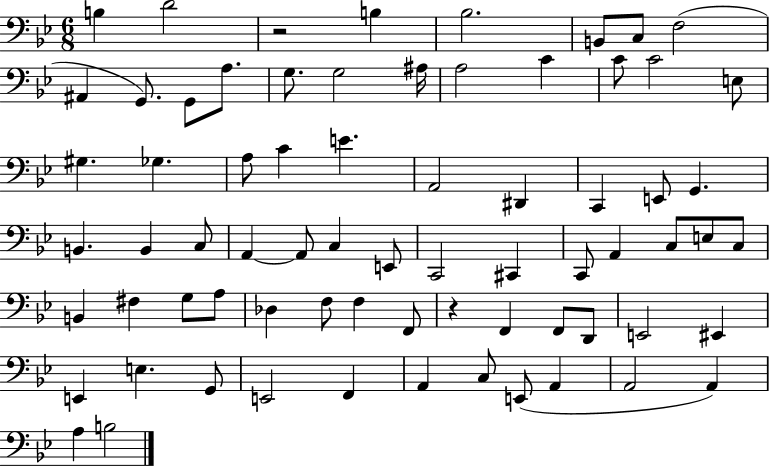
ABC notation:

X:1
T:
M:6/8
L:1/8
K:Bb clef=bass
=B,2 D4 | z4 =B,2 | B,6 | =B,, C, (F,4 |
^A,,2 G,,3/2) G,, =A,3/2 | G,3/2 G,4 ^A,/2 | A,4 C2 | C C4 =E, |
^G,3 _G,3 | A, C2 =E3 | A,,4 ^D,,2 | C,,2 =E,, G,,3 |
=B,,3 =B,,2 C, | A,,2- A,, C,2 =E,, | C,,4 ^C,,2 | C,, A,,2 C, =E, C, |
=B,,2 ^F,2 G, A, | _D,2 F, F,2 F,, | z2 F,,2 F,, D,, | =E,,4 ^E,,2 |
=E,,2 =E,3 G,, | =E,,4 F,,2 | A,,2 C, (=E,, A,,2 | A,,4 A,,2) |
A,2 =B,4 |]